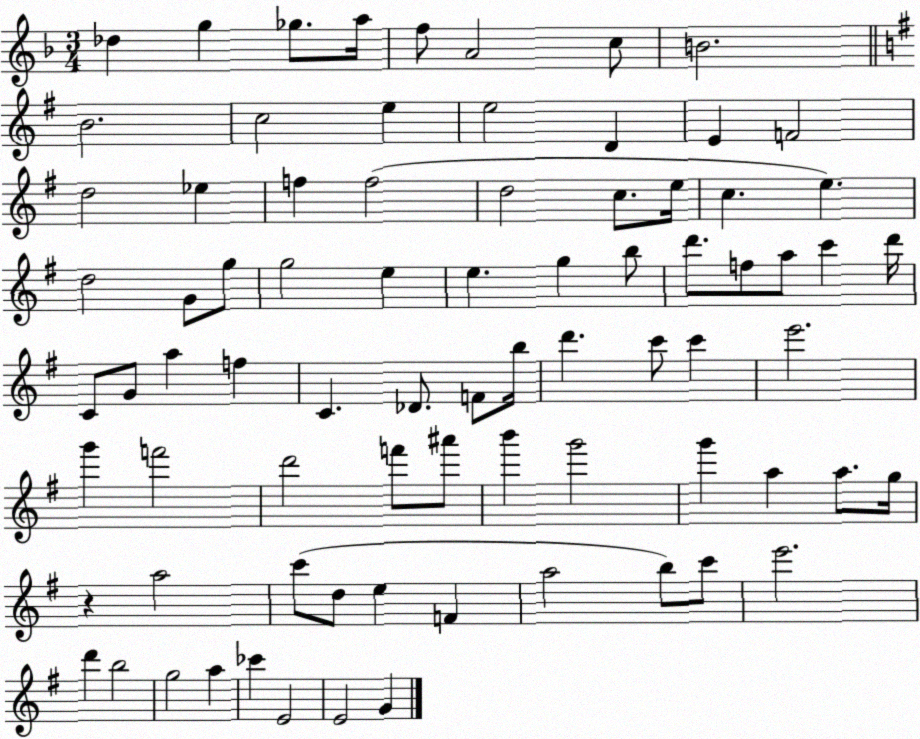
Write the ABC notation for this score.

X:1
T:
M:3/4
L:1/8
K:F
_d2 g2 _g3/2 a/2 | f A4 c | =B6 ||
K:G
B6 | c4 e2 | e4 D2 | E2 =F4 |
d4 _e2 | =f2 (=f4 | d4 c3/2 e/2 | c3 e3) |
d4 G g | g4 e2 | e3 g2 b | d'3/2 =f a c'2 d'/2 |
C G a2 =f2 | C3 _D3/2 =F b/2 | d'3 c' c'2 | e'6 |
g'2 =f'4 | d'4 =f' ^a' | b'2 g'4 | g'2 a2 a3/2 g/2 |
z2 a4 | (c' d e2 =F2 | a4 b) c' | e'6 |
d'2 b4 | g4 a2 | _c'2 E4 | E4 G2 |]